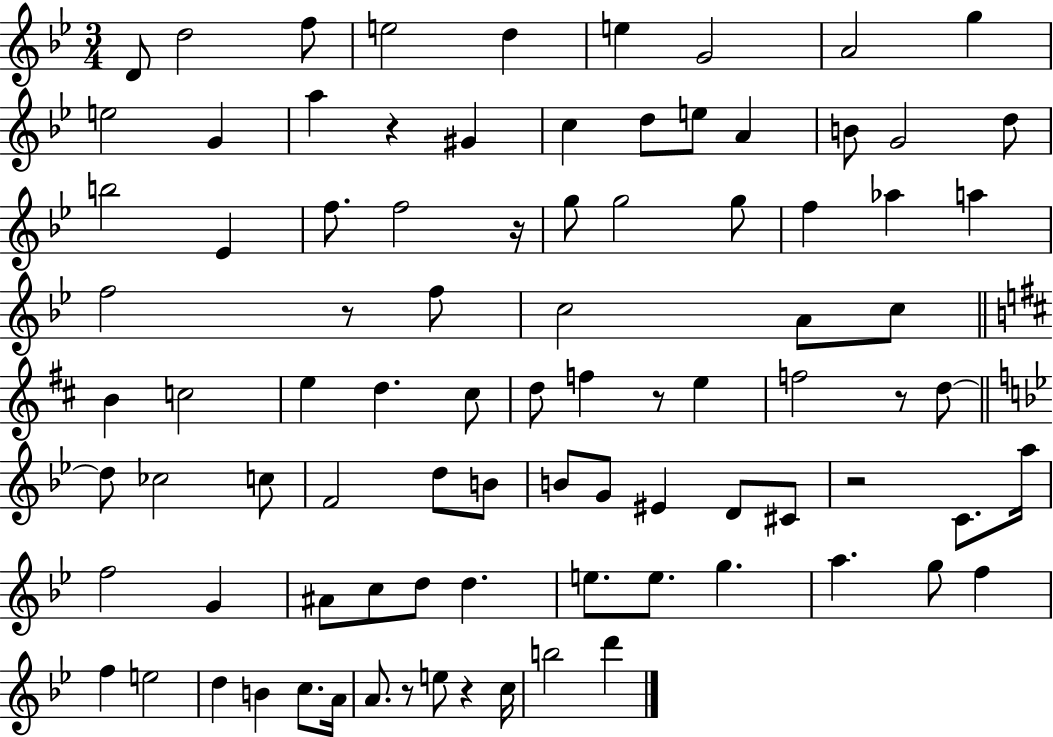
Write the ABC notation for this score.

X:1
T:
M:3/4
L:1/8
K:Bb
D d4 f | =e4 d2 | =e2 G4 | A4 g2 |
=e4 G2 | a2 z2 ^G2 | c2 d =e A2 | =B G4 d |
=b4 E2 | f3/2 f4 z/2 | g g4 g | f2 _a2 =a2 |
f4 z f | c4 A c ||
K:D
B2 =c4 | e2 d3 c | d =f2 z e2 | =f4 z d- ||
K:Bb
d _c4 =c | F4 d =B | =B G ^E2 D ^C | z4 C3/2 a/2 |
f4 G2 | ^A c d d3 | =e3/2 =e3/2 g3 | a3 g f2 |
f2 =e4 | d2 =B2 c3/2 A/2 | A3/2 z =e z2 c/2 | =b4 d'2 |]